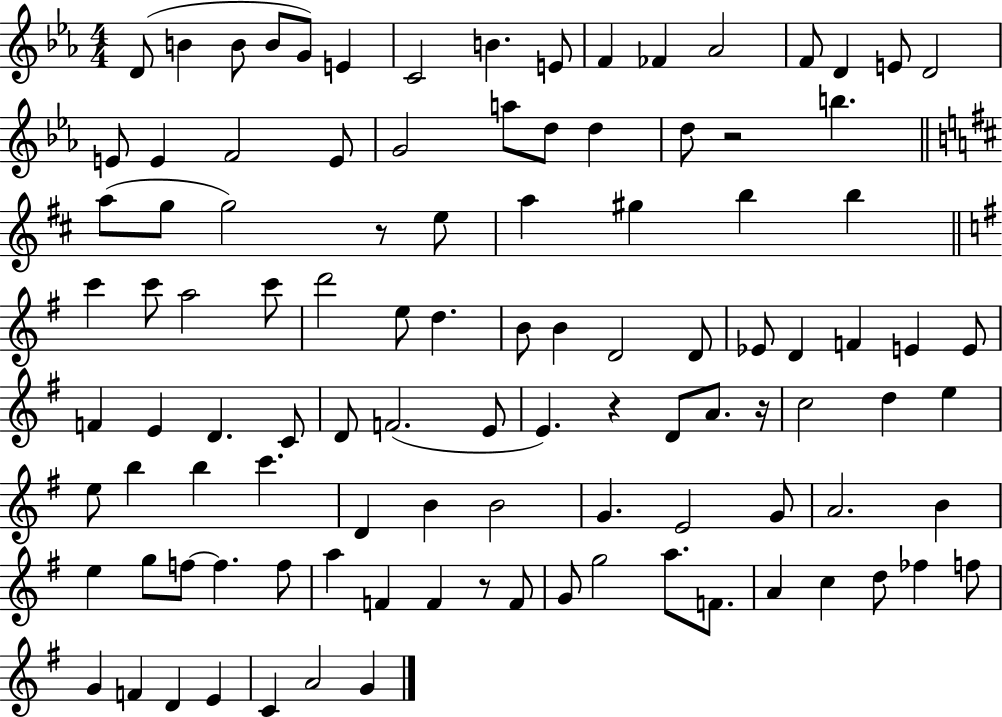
{
  \clef treble
  \numericTimeSignature
  \time 4/4
  \key ees \major
  d'8( b'4 b'8 b'8 g'8) e'4 | c'2 b'4. e'8 | f'4 fes'4 aes'2 | f'8 d'4 e'8 d'2 | \break e'8 e'4 f'2 e'8 | g'2 a''8 d''8 d''4 | d''8 r2 b''4. | \bar "||" \break \key b \minor a''8( g''8 g''2) r8 e''8 | a''4 gis''4 b''4 b''4 | \bar "||" \break \key e \minor c'''4 c'''8 a''2 c'''8 | d'''2 e''8 d''4. | b'8 b'4 d'2 d'8 | ees'8 d'4 f'4 e'4 e'8 | \break f'4 e'4 d'4. c'8 | d'8 f'2.( e'8 | e'4.) r4 d'8 a'8. r16 | c''2 d''4 e''4 | \break e''8 b''4 b''4 c'''4. | d'4 b'4 b'2 | g'4. e'2 g'8 | a'2. b'4 | \break e''4 g''8 f''8~ f''4. f''8 | a''4 f'4 f'4 r8 f'8 | g'8 g''2 a''8. f'8. | a'4 c''4 d''8 fes''4 f''8 | \break g'4 f'4 d'4 e'4 | c'4 a'2 g'4 | \bar "|."
}